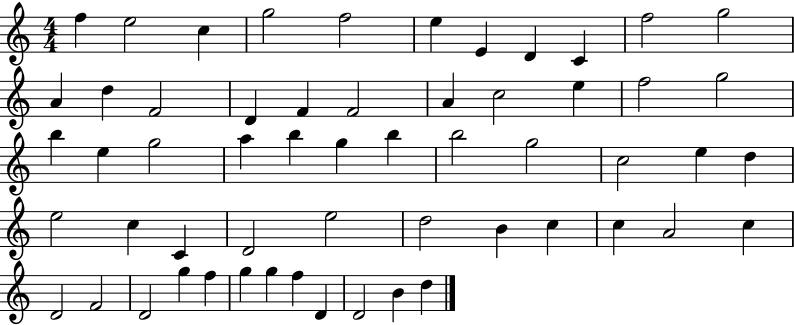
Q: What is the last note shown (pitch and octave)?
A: D5